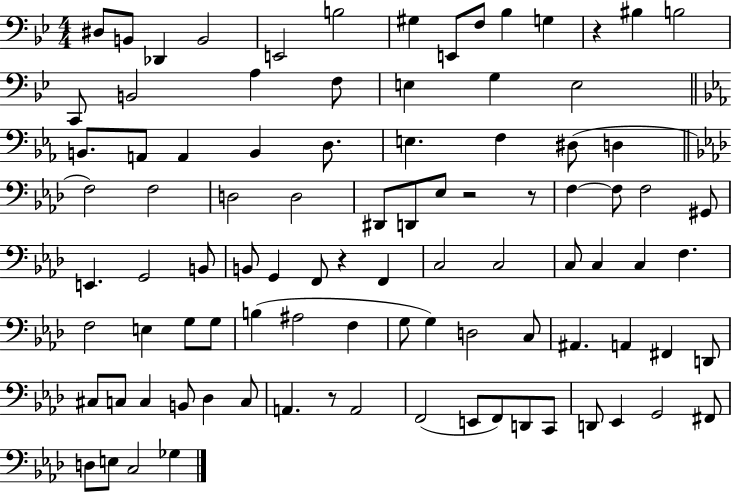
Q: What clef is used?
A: bass